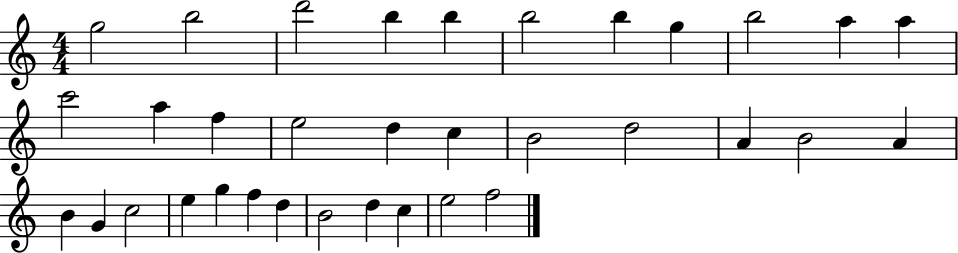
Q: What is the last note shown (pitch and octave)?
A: F5